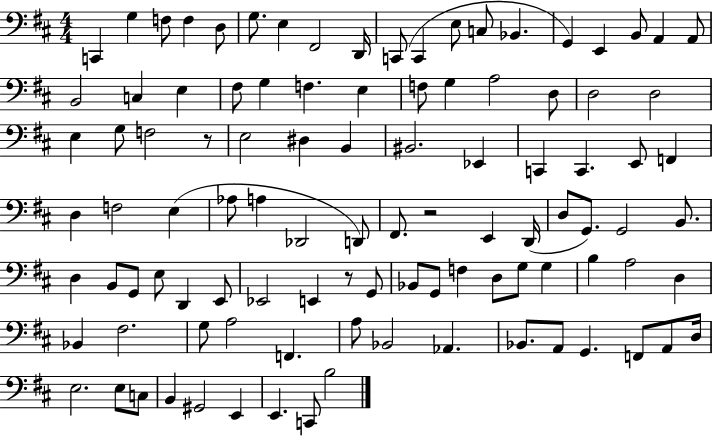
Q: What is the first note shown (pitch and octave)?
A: C2